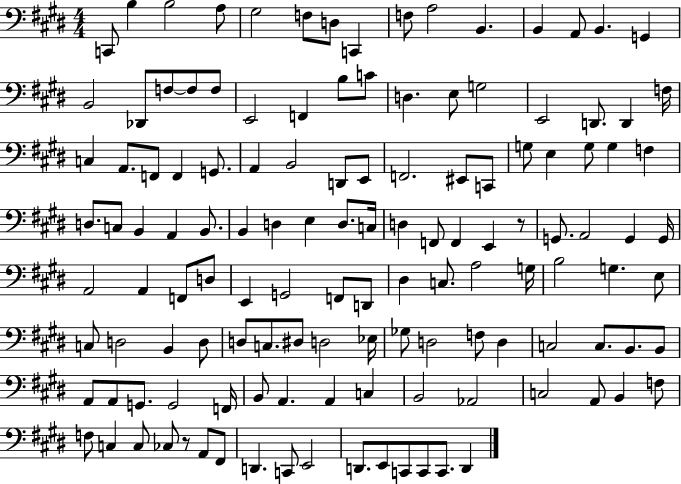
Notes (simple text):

C2/e B3/q B3/h A3/e G#3/h F3/e D3/e C2/q F3/e A3/h B2/q. B2/q A2/e B2/q. G2/q B2/h Db2/e F3/e F3/e F3/e E2/h F2/q B3/e C4/e D3/q. E3/e G3/h E2/h D2/e. D2/q F3/s C3/q A2/e. F2/e F2/q G2/e. A2/q B2/h D2/e E2/e F2/h. E#2/e C2/e G3/e E3/q G3/e G3/q F3/q D3/e. C3/e B2/q A2/q B2/e. B2/q D3/q E3/q D3/e. C3/s D3/q F2/e F2/q E2/q R/e G2/e. A2/h G2/q G2/s A2/h A2/q F2/e D3/e E2/q G2/h F2/e D2/e D#3/q C3/e. A3/h G3/s B3/h G3/q. E3/e C3/e D3/h B2/q D3/e D3/e C3/e. D#3/e D3/h Eb3/s Gb3/e D3/h F3/e D3/q C3/h C3/e. B2/e. B2/e A2/e A2/e G2/e. G2/h F2/s B2/e A2/q. A2/q C3/q B2/h Ab2/h C3/h A2/e B2/q F3/e F3/e C3/q C3/e Cb3/e R/e A2/e F#2/e D2/q. C2/e E2/h D2/e. E2/e C2/e C2/e C2/e. D2/q